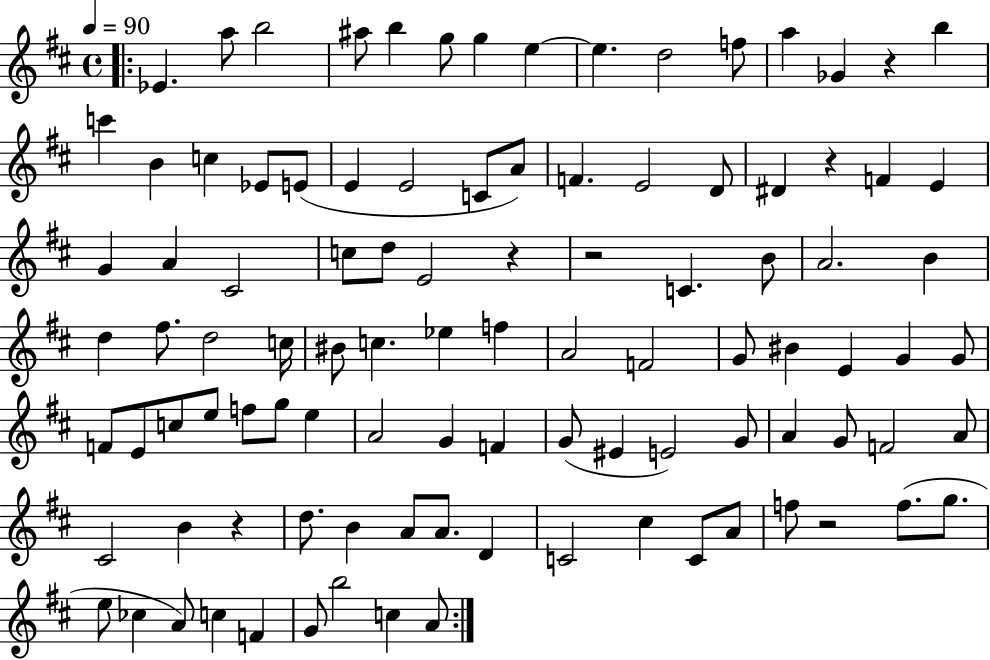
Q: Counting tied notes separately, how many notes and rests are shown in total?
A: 101